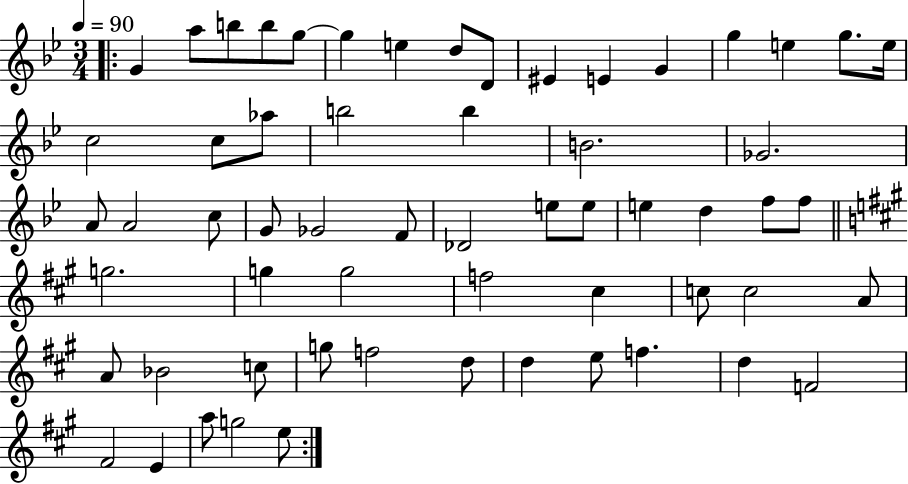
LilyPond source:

{
  \clef treble
  \numericTimeSignature
  \time 3/4
  \key bes \major
  \tempo 4 = 90
  \repeat volta 2 { \bar ".|:" g'4 a''8 b''8 b''8 g''8~ | g''4 e''4 d''8 d'8 | eis'4 e'4 g'4 | g''4 e''4 g''8. e''16 | \break c''2 c''8 aes''8 | b''2 b''4 | b'2. | ges'2. | \break a'8 a'2 c''8 | g'8 ges'2 f'8 | des'2 e''8 e''8 | e''4 d''4 f''8 f''8 | \break \bar "||" \break \key a \major g''2. | g''4 g''2 | f''2 cis''4 | c''8 c''2 a'8 | \break a'8 bes'2 c''8 | g''8 f''2 d''8 | d''4 e''8 f''4. | d''4 f'2 | \break fis'2 e'4 | a''8 g''2 e''8 | }
}